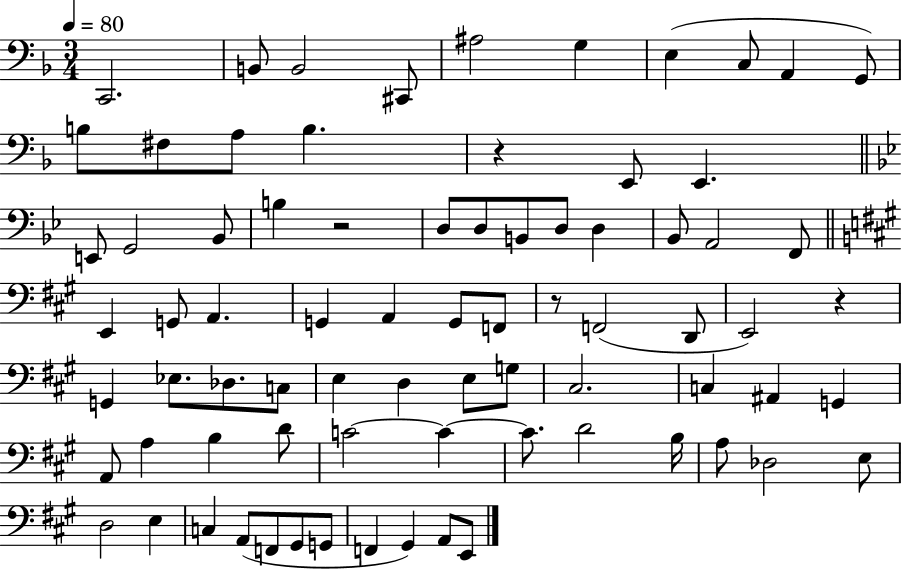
{
  \clef bass
  \numericTimeSignature
  \time 3/4
  \key f \major
  \tempo 4 = 80
  c,2. | b,8 b,2 cis,8 | ais2 g4 | e4( c8 a,4 g,8) | \break b8 fis8 a8 b4. | r4 e,8 e,4. | \bar "||" \break \key g \minor e,8 g,2 bes,8 | b4 r2 | d8 d8 b,8 d8 d4 | bes,8 a,2 f,8 | \break \bar "||" \break \key a \major e,4 g,8 a,4. | g,4 a,4 g,8 f,8 | r8 f,2( d,8 | e,2) r4 | \break g,4 ees8. des8. c8 | e4 d4 e8 g8 | cis2. | c4 ais,4 g,4 | \break a,8 a4 b4 d'8 | c'2~ c'4~ | c'8. d'2 b16 | a8 des2 e8 | \break d2 e4 | c4 a,8( f,8 gis,8 g,8 | f,4 gis,4) a,8 e,8 | \bar "|."
}